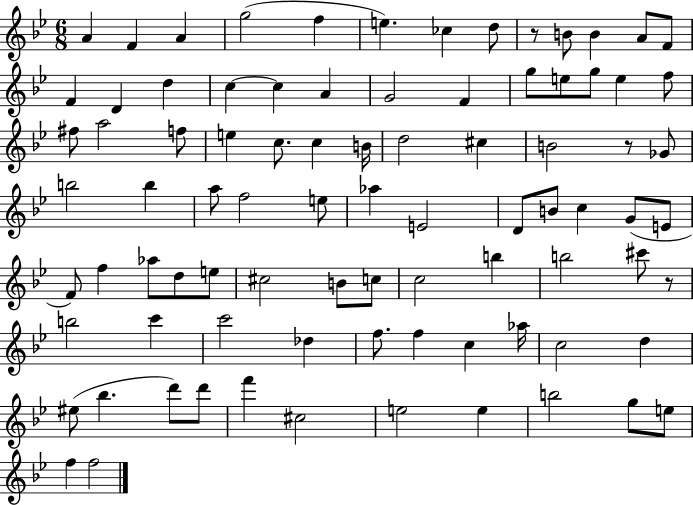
X:1
T:
M:6/8
L:1/8
K:Bb
A2 F2 A2 | (g4 f2 | =e3) _c2 d | z =B =B2 A F |
F2 D2 d2 | c2- c2 A2 | G4 F2 | g =e g =e2 f |
^f a4 =f | =e2 c3/2 c2 =B/2 | d4 ^c2 | =B4 z _G |
=b4 =b2 | a f4 =e | _a2 =E4 | D =B c2 (G =E |
F) f2 _a d =e | ^c4 =B =c | c4 =b2 | =b4 ^c' z |
=b4 c'2 | c'4 _d2 | f3/2 f2 c2 _a/2 | c4 d2 |
(^e b3 d') d' | f'2 ^c4 | =e4 =e2 | =b4 g =e |
f2 f4 |]